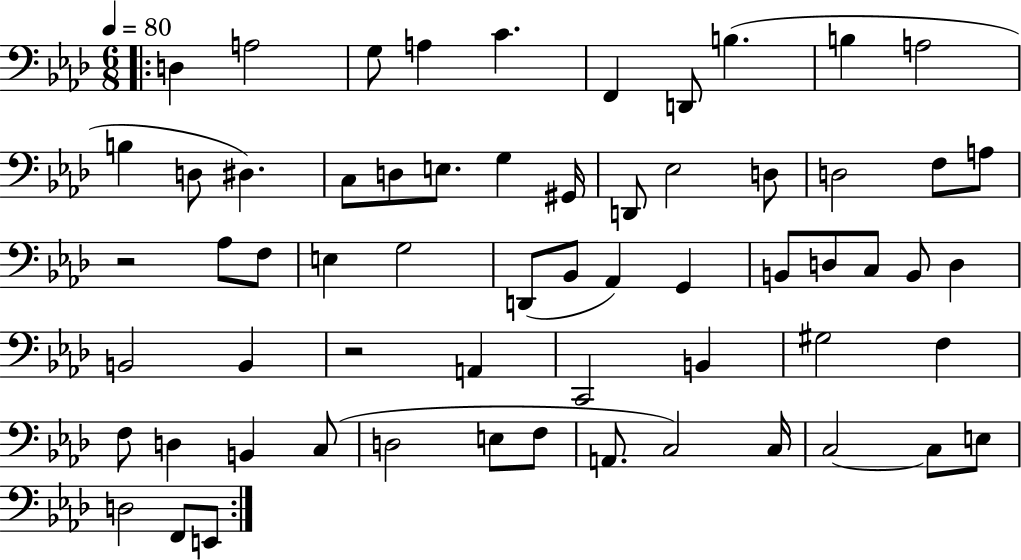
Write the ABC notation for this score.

X:1
T:
M:6/8
L:1/8
Q:1/4=80
K:Ab clef=bass
|: =D,2 =A,4 | G, =A,2 C3 | F,,2 =D,, (=B,3 | =B,2 =A,4 |
=B,2 =D, ^D,3) | C, =D, =E,3/2 G,2 ^G,,/2 | =D,, E,4 =D, | =D,4 F, =A, |
z4 A, F, | =E,2 G,4 | (=D,, B,, A,,2) G,,2 | =B,, =D, C, =B,, =D,2 |
=B,,4 =B,,2 | z4 =A,,2 | C,,4 =B,,2 | ^G,4 F,2 |
F, =D,2 =B,,2 (C, | =D,4 =E, F, | =A,,3/2 C,4) C,/2 | C,4- C, =E, |
=D,4 F,, =E,, :|